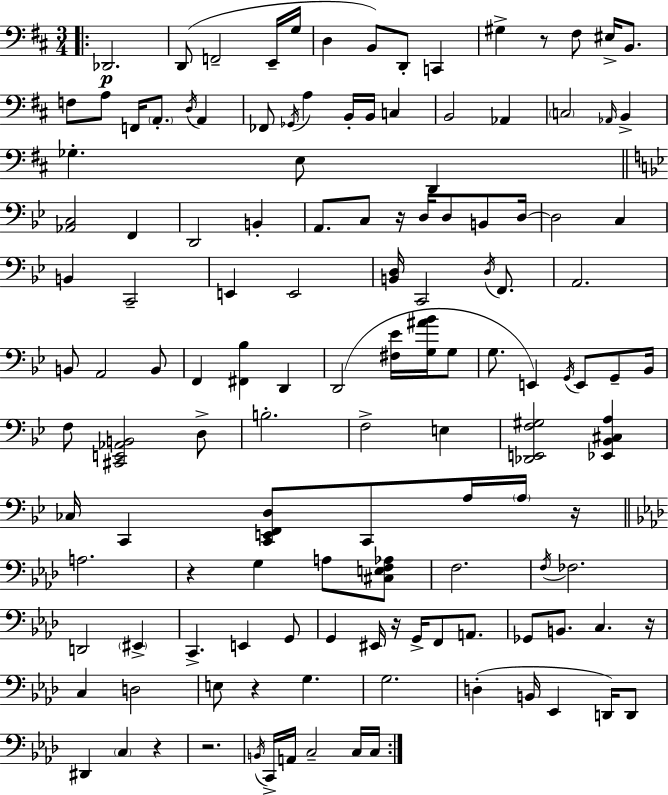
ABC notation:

X:1
T:
M:3/4
L:1/8
K:D clef=bass
|: !p!_D,,6 | (D,, !tenuto!=F,,4 !tenuto!E,,/2 G,/2 | D,2 B,,) .D,, =C,,2 | !accent!^G,2 z F, !accent!^E,/2 B,,3/2 |
=F, A, =F,,/2 .A,,3/2 {/D,/2} A,,2 | _F,, {/_G,,/2} A,2 .B,,/2 B,,/2 =C,2 | B,,4 _A,,2 | =C,4 {_A,,/2} !accent!B,,2 |
._G,3 E, D,,2 ||
K:Gm clef=bass
[_A,,C,]4 F,,2 | D,,4 .=B,,2 | A,,3/2 C, z/2 D,/2 D, =B,, D,/2- | D,4 C,2 |
=B,,2 !tenuto!C,,4 | =E,,2 =E,,4 | [=B,,D,]/2 C,,4 {/D,/2} F,,3/2 | A,,6 |
=B,, A,,4 =B,, | F,,2 [^F,,B,]2 D,,2 | (D,,4 [^F,E]/2 [G,^AB]/2 G, | G,3/2 =E,,2) {/G,,/2} =E,, !tenuto!G,, B,,/2 |
F, [^C,,=E,,_A,,=B,,]4 !accent!D, | .=B,6 | !accent!F,4 =E,2 | [_D,,=E,,F,^G,]4 [_E,,B,,^C,A,]2 |
_C,/2 =C,,2 [=C,,=E,,F,,D,] =C,, A,/2 A,/2 z/2 ||
K:Ab clef=bass
=A,6 | z2 G,2 =A, [^C,=E,F,_A,] | F,6 | {/F,/2} _F,6 |
=D,,4 !accent!^E,,2 | !accent!C,,3 =E,,2 G,, | G,,2 ^E,,/2 z/2 !accent!G,,/2 F,, =A,,3/2 | _G,, =B,,3/2 C,3 z/2 |
C,2 =D,4 | =E, z2 G,3 | G,6 | (.=D,2 =B,,/2 E,,2 =D,,/2) =D,, |
^D,,2 C,2 z2 | z6 | {/=B,,/2} !accent!C,,/2 =A,,/2 !tenuto!C,4 C,/2 C,/2 :|